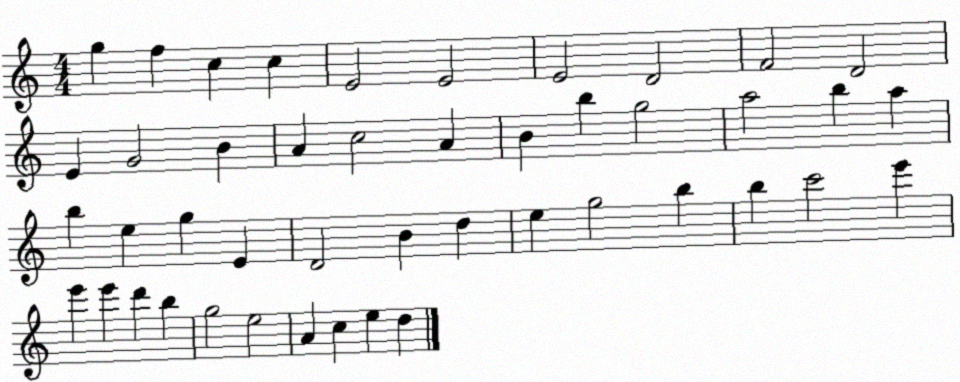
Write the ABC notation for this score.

X:1
T:
M:4/4
L:1/8
K:C
g2 f2 c2 c2 | E4 E4 | E4 D4 | F4 D4 |
E2 G4 B2 | A2 c4 A2 | B2 b2 g4 | a4 b2 a2 |
b2 e2 g2 E2 | D4 B2 d2 | e2 g4 b2 | b2 c'4 e'2 |
e'2 e'2 d'2 b2 | g4 e4 | A2 c2 e2 d2 |]